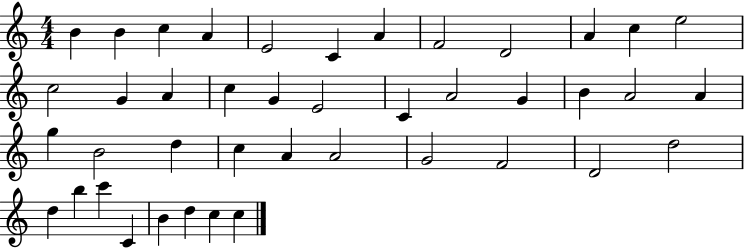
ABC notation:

X:1
T:
M:4/4
L:1/8
K:C
B2 B2 c2 A2 | E4 C2 A2 | F4 D4 | A2 c2 e4 |
c4 G2 A2 | c2 G2 E4 | C2 A4 G2 | B2 A4 A2 |
g2 B4 d2 | c2 A2 A4 | G4 F4 | D4 d4 |
d2 b2 c'2 C2 | B2 d2 c2 c2 |]